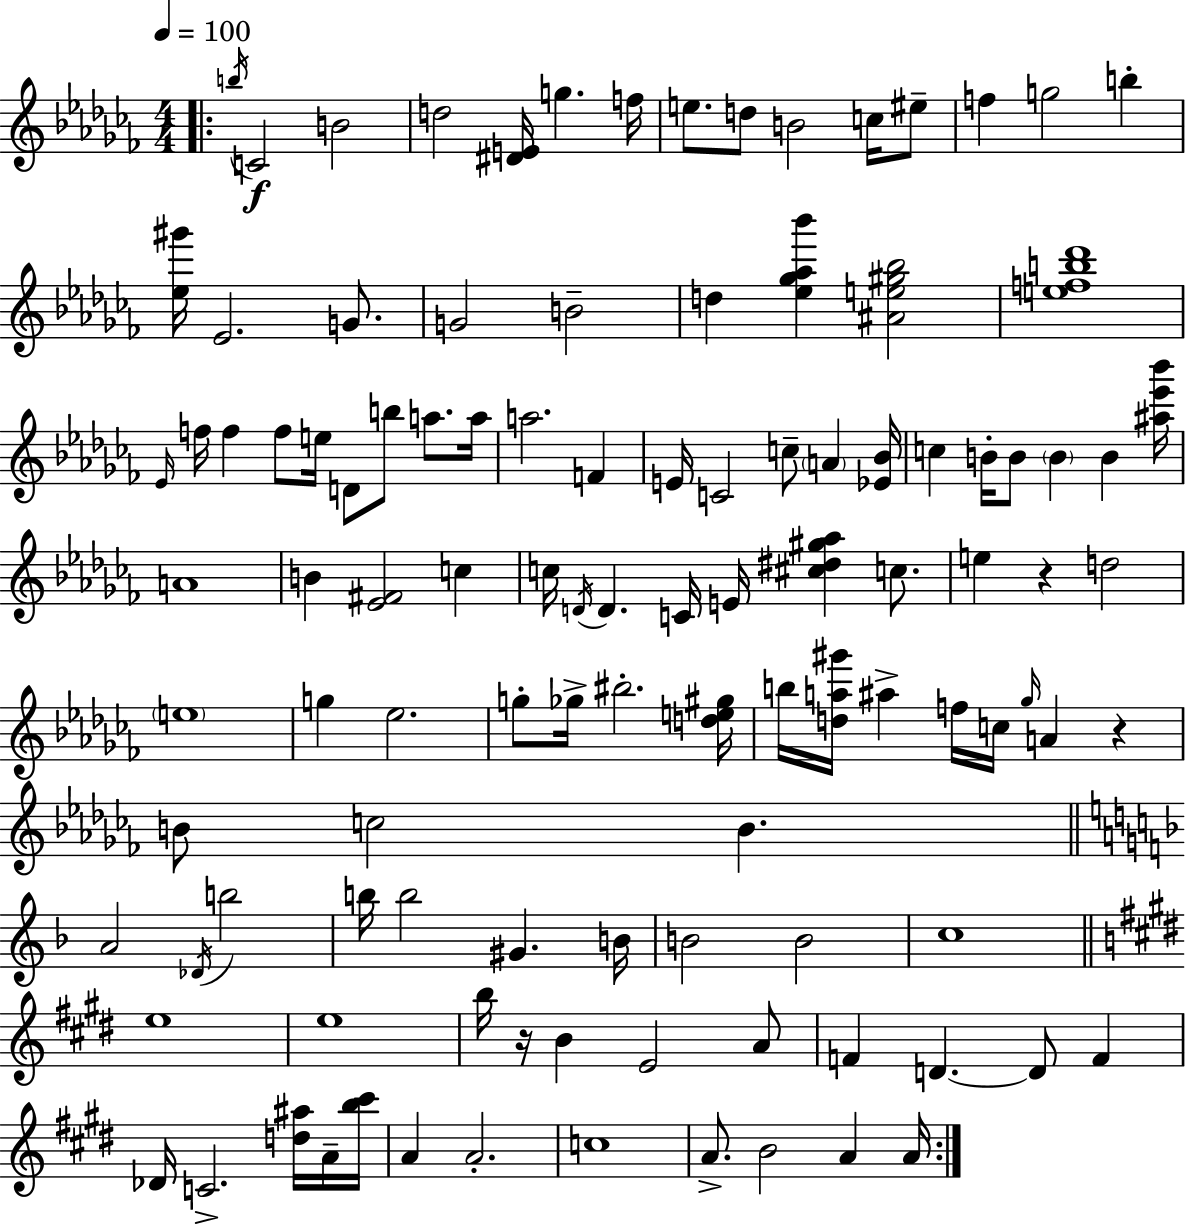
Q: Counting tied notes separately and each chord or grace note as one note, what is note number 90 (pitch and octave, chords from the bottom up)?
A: B4